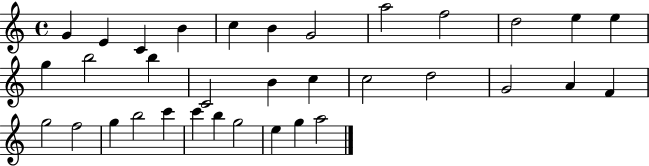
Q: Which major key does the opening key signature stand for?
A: C major